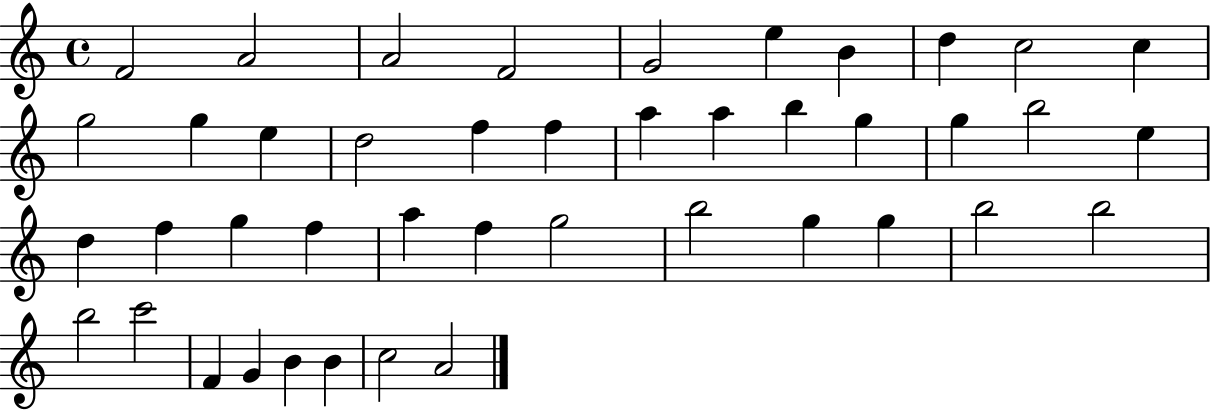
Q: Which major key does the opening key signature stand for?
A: C major